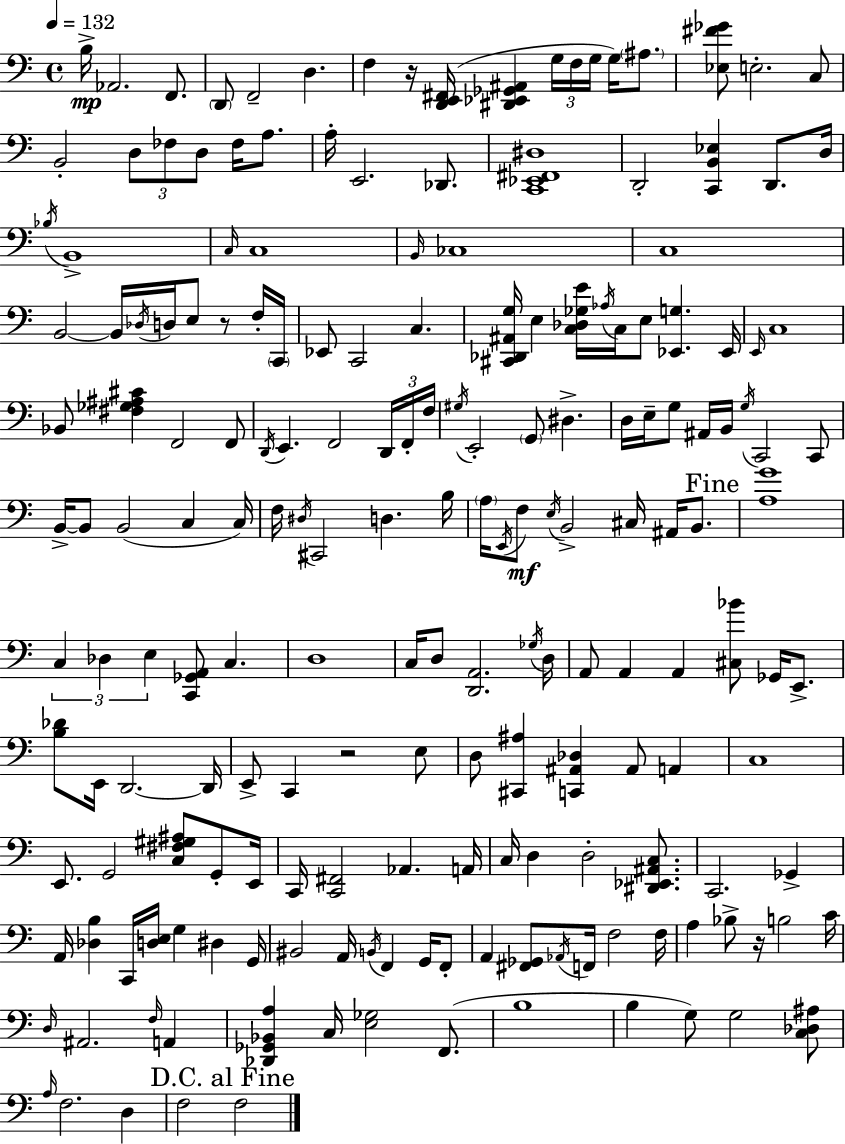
{
  \clef bass
  \time 4/4
  \defaultTimeSignature
  \key a \minor
  \tempo 4 = 132
  b16->\mp aes,2. f,8. | \parenthesize d,8 f,2-- d4. | f4 r16 <d, e, fis,>16( <dis, ees, ges, ais,>4 \tuplet 3/2 { g16 f16 g16 } g16) \parenthesize ais8. | <ees fis' ges'>8 e2.-. c8 | \break b,2-. \tuplet 3/2 { d8 fes8 d8 } fes16 a8. | a16-. e,2. des,8. | <c, ees, fis, dis>1 | d,2-. <c, b, ees>4 d,8. d16 | \break \acciaccatura { bes16 } b,1-> | \grace { c16 } c1 | \grace { b,16 } ces1 | c1 | \break b,2~ b,16 \acciaccatura { des16 } d16 e8 r8 f16-. \parenthesize c,16 | ees,8 c,2 c4. | <cis, des, ais, g>16 e4 <c des ges e'>16 \acciaccatura { aes16 } c16 e8 <ees, g>4. ees,16 | \grace { e,16 } c1 | \break bes,8 <fis ges ais cis'>4 f,2 f,8 | \acciaccatura { d,16 } e,4. f,2 \tuplet 3/2 { d,16 f,16-. f16 } | \acciaccatura { gis16 } e,2-. \parenthesize g,8 dis4.-> | d16 e16-- g8 ais,16 b,16 \acciaccatura { g16 } c,2 c,8 | \break b,16->~ b,8 b,2( c4 c16) | f16 \acciaccatura { dis16 } cis,2 d4. b16 | \parenthesize a16 \acciaccatura { e,16 } f8\mf \acciaccatura { e16 } b,2-> cis16 ais,16 b,8. | \once \override Score.RehearsalMark.break-visibility = #begin-of-line-invisible \once \override Score.RehearsalMark.self-alignment-X = #RIGHT \mark "Fine" <a g'>1 | \break \tuplet 3/2 { c4 des4 e4 } <c, ges, a,>8 c4. | d1 | c16 d8 <d, a,>2. \acciaccatura { ges16 } d16 | a,8 a,4 a,4 <cis bes'>8 ges,16 e,8.-> | \break <b des'>8 e,16 d,2.~ d,16 | e,8-> c,4 r2 e8 | d8 <cis, ais>4 <c, ais, des>4 ais,8 a,4 | c1 | \break e,8. g,2 <c fis gis ais>8 g,8-. e,16 | c,16 <c, fis,>2 aes,4. a,16 | c16 d4 d2-. <dis, ees, ais, c>8. | c,2. ges,4-> | \break a,16 <des b>4 c,16 <d e>16 g4 dis4 g,16 | bis,2 a,16 \acciaccatura { b,16 } f,4 g,16 f,8-. | a,4 <fis, ges,>8 \acciaccatura { aes,16 } f,16 f2 f16 | a4 bes8-> r16 b2 c'16 | \break \grace { d16 } ais,2. \grace { f16 } a,4 | <des, ges, bes, a>4 c16 <e ges>2 f,8.( | b1 | b4 g8) g2 <c des ais>8 | \break \grace { a16 } f2. d4 | f2 f2 | \once \override Score.RehearsalMark.break-visibility = #begin-of-line-invisible \once \override Score.RehearsalMark.self-alignment-X = #RIGHT \mark "D.C. al Fine" \bar "|."
}